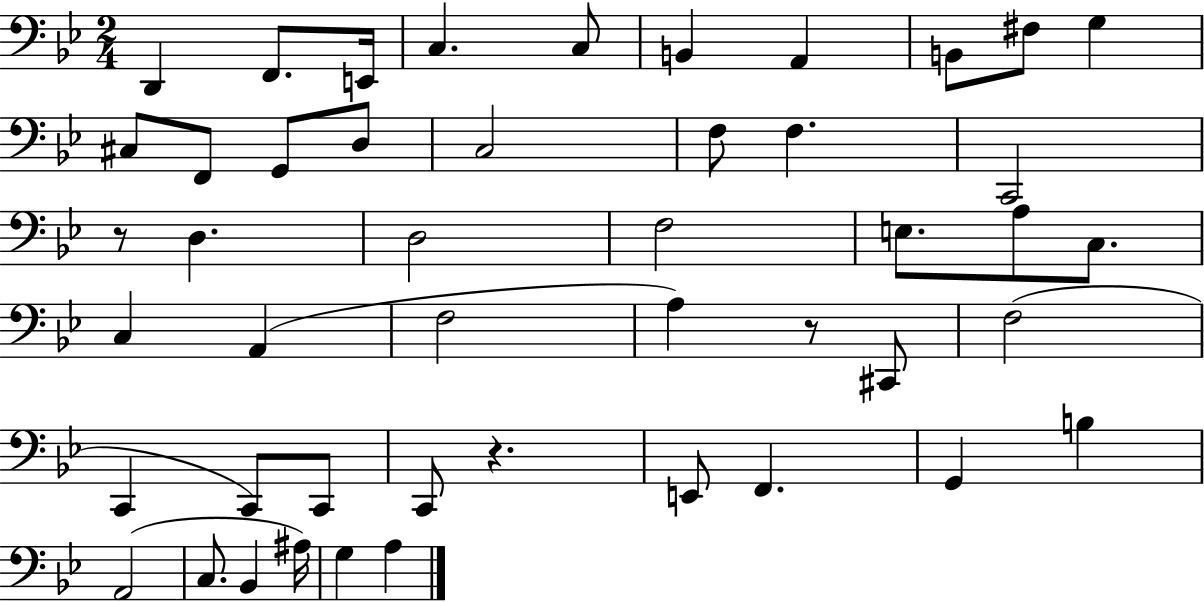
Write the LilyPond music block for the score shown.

{
  \clef bass
  \numericTimeSignature
  \time 2/4
  \key bes \major
  d,4 f,8. e,16 | c4. c8 | b,4 a,4 | b,8 fis8 g4 | \break cis8 f,8 g,8 d8 | c2 | f8 f4. | c,2 | \break r8 d4. | d2 | f2 | e8. a8 c8. | \break c4 a,4( | f2 | a4) r8 cis,8 | f2( | \break c,4 c,8) c,8 | c,8 r4. | e,8 f,4. | g,4 b4 | \break a,2( | c8. bes,4 ais16) | g4 a4 | \bar "|."
}